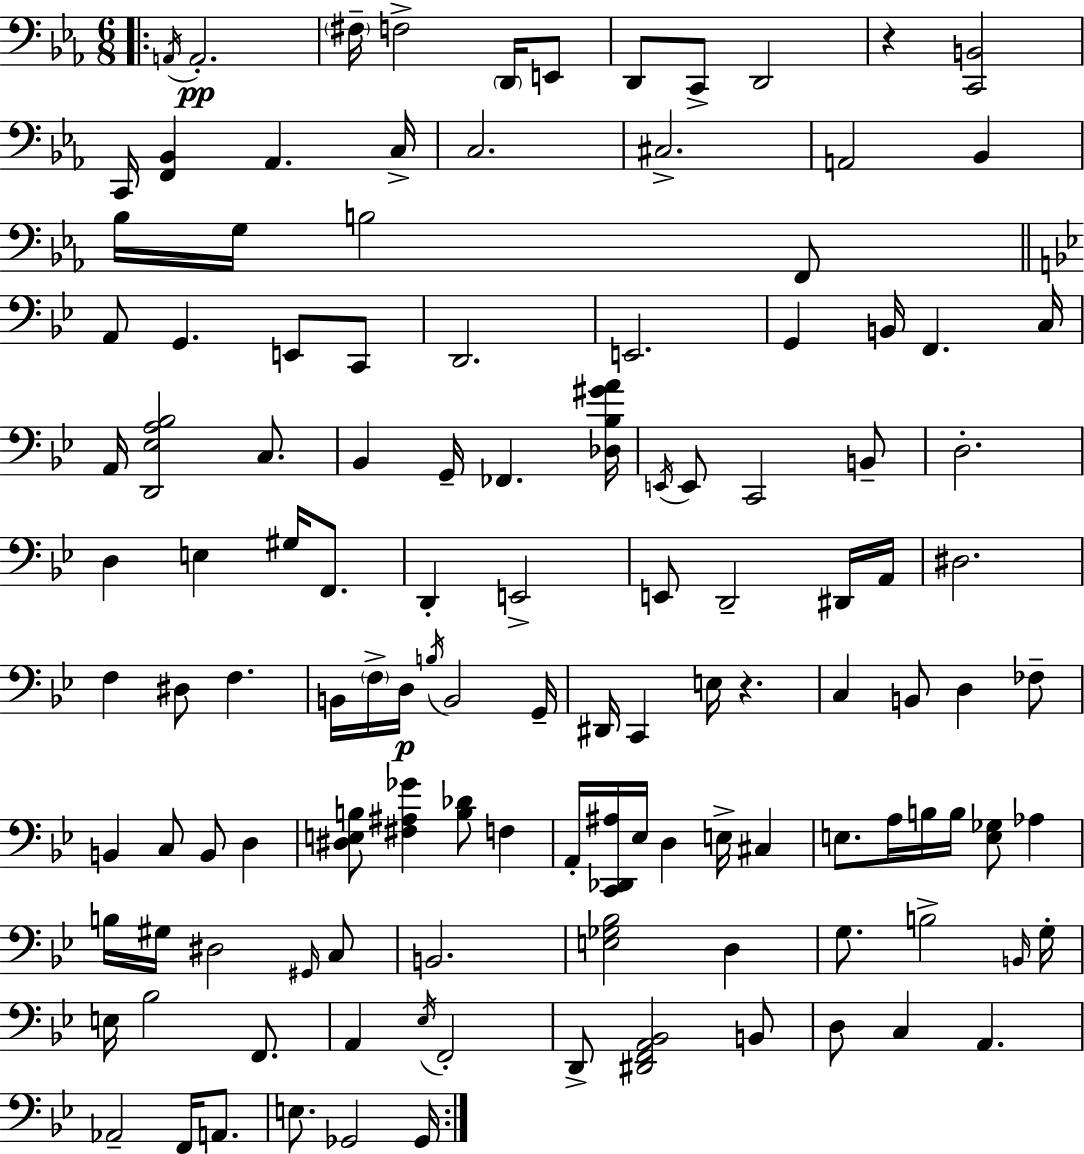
{
  \clef bass
  \numericTimeSignature
  \time 6/8
  \key ees \major
  \repeat volta 2 { \bar ".|:" \acciaccatura { a,16 }\pp a,2.-. | \parenthesize fis16-- f2-> \parenthesize d,16 e,8 | d,8 c,8-> d,2 | r4 <c, b,>2 | \break c,16 <f, bes,>4 aes,4. c16-> | c2. | cis2.-> | a,2 bes,4 | \break bes16 g16 b2 f,8 | \bar "||" \break \key g \minor a,8 g,4. e,8 c,8 | d,2. | e,2. | g,4 b,16 f,4. c16 | \break a,16 <d, ees a bes>2 c8. | bes,4 g,16-- fes,4. <des bes gis' a'>16 | \acciaccatura { e,16 } e,8 c,2 b,8-- | d2.-. | \break d4 e4 gis16 f,8. | d,4-. e,2-> | e,8 d,2-- dis,16 a,16 | dis2. | \break f4 dis8 f4. | b,16 \parenthesize f16-> d16\p \acciaccatura { b16 } b,2 g,16-- | dis,16 c,4 e16 r4. | c4 b,8 d4 fes8-- | \break b,4 c8 b,8 d4 | <dis e b>8 <fis ais ges'>4 <b des'>8 f4 | a,16-. <c, des, ais>16 ees16 d4 e16-> cis4 | e8. a16 b16 b16 <e ges>8 aes4 | \break b16 gis16 dis2 \grace { gis,16 } c8 | b,2. | <e ges bes>2 d4 | g8. b2-> \grace { b,16 } g16-. | \break e16 bes2 f,8. | a,4 \acciaccatura { ees16 } f,2-. | d,8-> <dis, f, a, bes,>2 b,8 | d8 c4 a,4. | \break aes,2-- f,16 a,8. | e8. ges,2 ges,16 | }
}